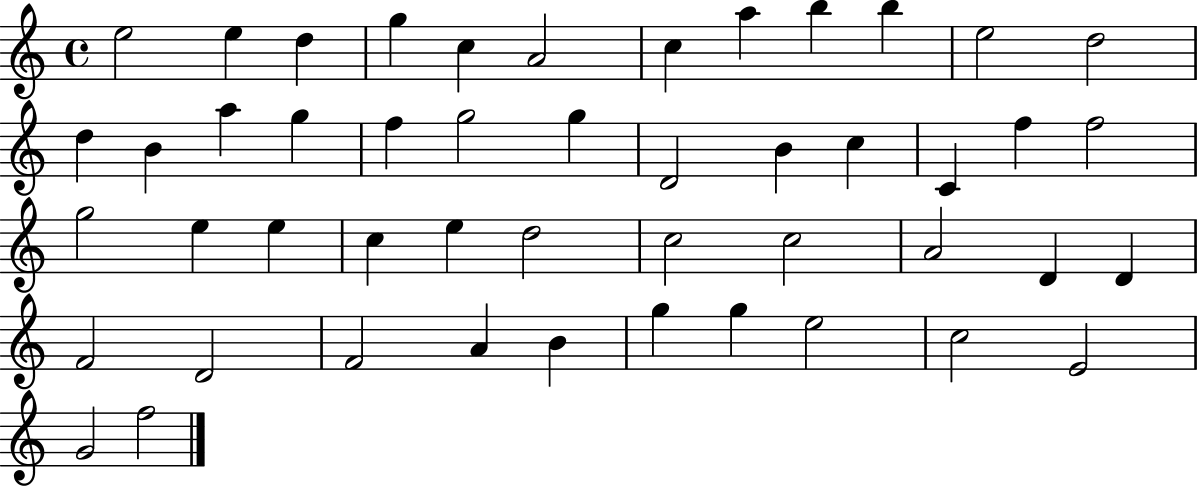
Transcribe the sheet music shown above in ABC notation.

X:1
T:
M:C
L:1/8
K:C
e4 e2 d2 | g2 c2 A4 | c2 a2 b2 b2 | e4 d4 |
d2 B2 a2 g2 | f2 g4 g2 | D4 B2 c2 | C2 f2 f4 |
g4 e2 e2 | c2 e2 d4 | c4 c4 | A4 D2 D2 |
F4 D4 | F4 A2 B2 | g2 g2 e4 | c4 E4 |
G4 f4 |]